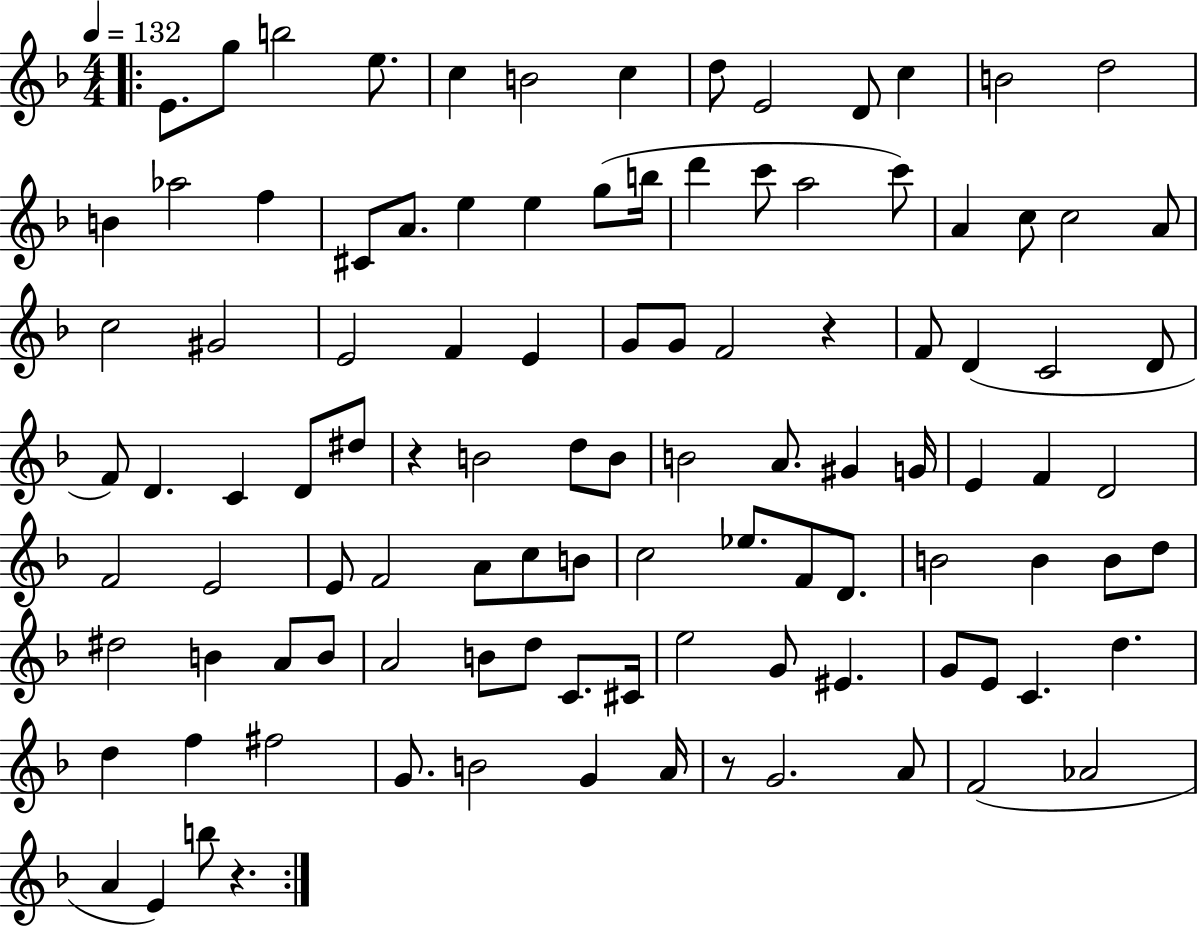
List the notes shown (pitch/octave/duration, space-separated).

E4/e. G5/e B5/h E5/e. C5/q B4/h C5/q D5/e E4/h D4/e C5/q B4/h D5/h B4/q Ab5/h F5/q C#4/e A4/e. E5/q E5/q G5/e B5/s D6/q C6/e A5/h C6/e A4/q C5/e C5/h A4/e C5/h G#4/h E4/h F4/q E4/q G4/e G4/e F4/h R/q F4/e D4/q C4/h D4/e F4/e D4/q. C4/q D4/e D#5/e R/q B4/h D5/e B4/e B4/h A4/e. G#4/q G4/s E4/q F4/q D4/h F4/h E4/h E4/e F4/h A4/e C5/e B4/e C5/h Eb5/e. F4/e D4/e. B4/h B4/q B4/e D5/e D#5/h B4/q A4/e B4/e A4/h B4/e D5/e C4/e. C#4/s E5/h G4/e E#4/q. G4/e E4/e C4/q. D5/q. D5/q F5/q F#5/h G4/e. B4/h G4/q A4/s R/e G4/h. A4/e F4/h Ab4/h A4/q E4/q B5/e R/q.